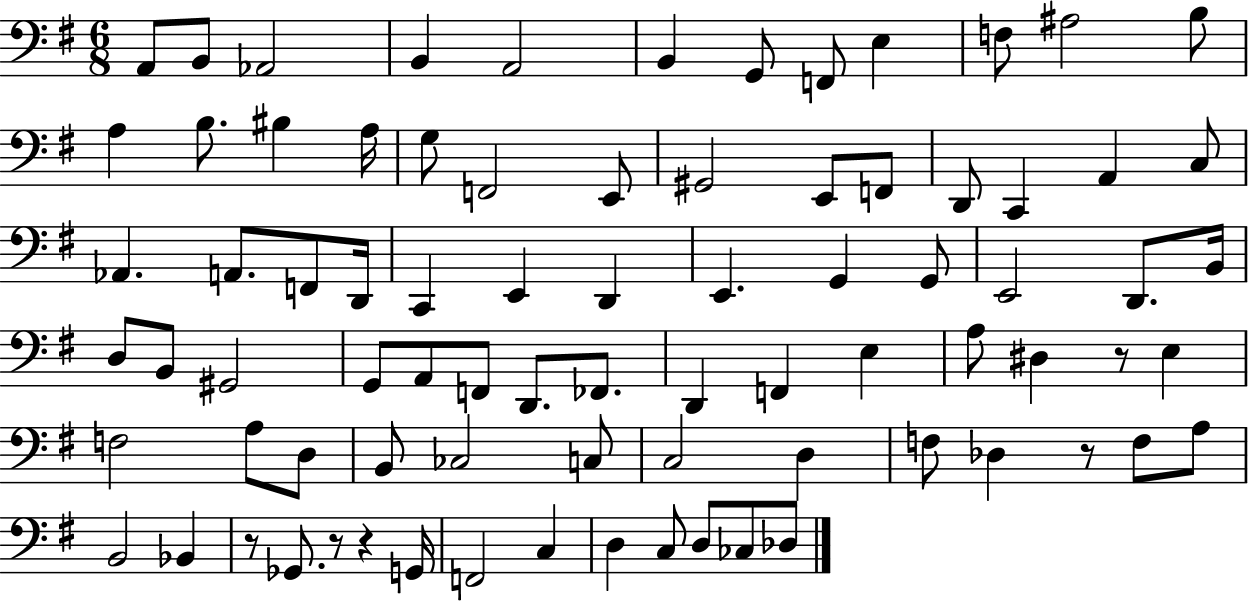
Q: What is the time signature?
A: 6/8